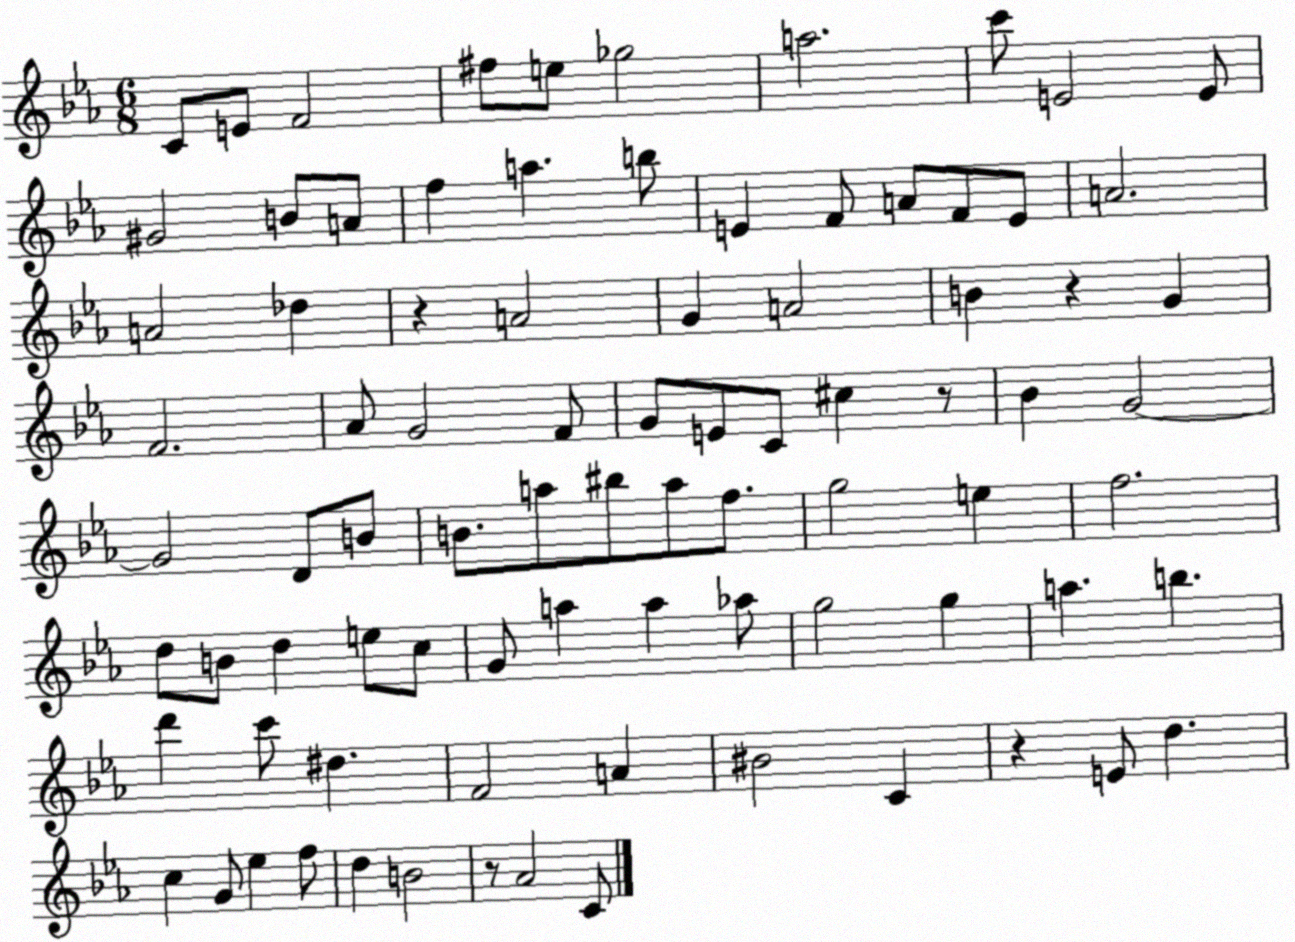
X:1
T:
M:6/8
L:1/8
K:Eb
C =E F4 | ^f =e _g4 | =a6 | c' =E4 =E |
^G4 =B =A | f2 =a3 =b | =E2 F =A F =E | =A6 |
=A4 _d2 | z2 =A4 | G2 =A4 | =B2 z2 G2 |
F6 | A G4 F | G =E C ^c2 z | B2 G4- |
G4 D =B | =B3/2 =a ^b =a f3/2 | g4 =e2 | f6 |
d =B d2 =e c | G =a2 =a2 _a | g4 g2 | =a3 =b3 |
d'2 c' ^d3 | F4 =A2 | ^B4 C2 | z2 =E d3 |
c2 G e2 f | d2 =B4 | z A4 C |]